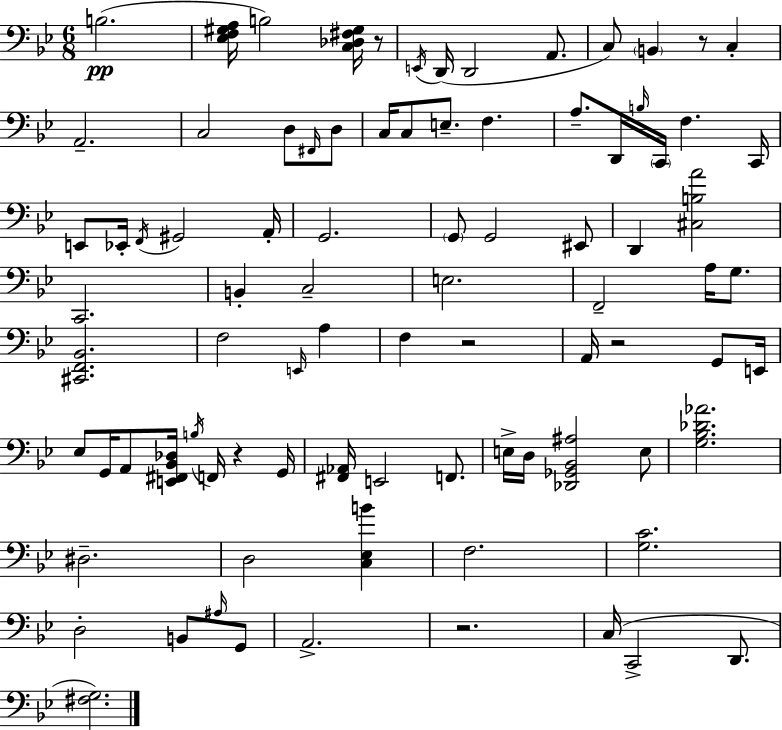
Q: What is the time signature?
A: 6/8